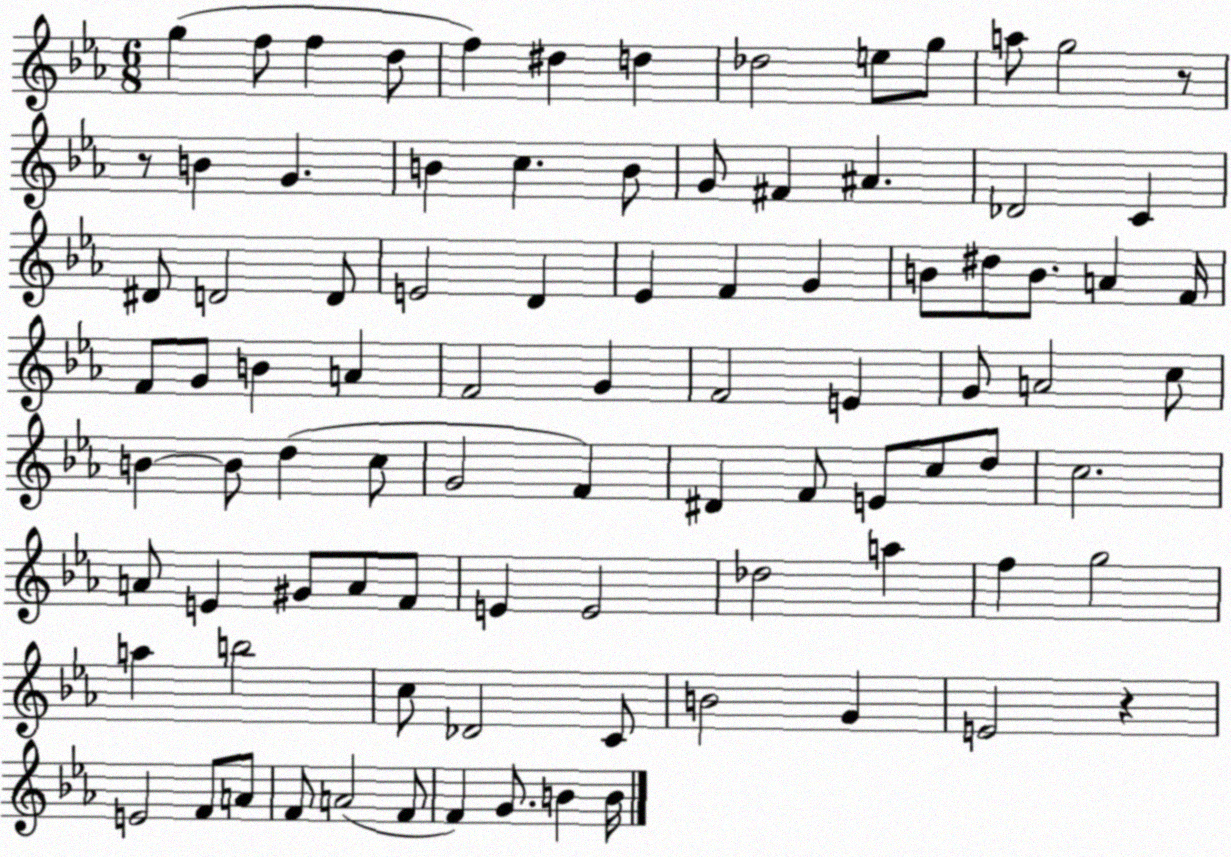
X:1
T:
M:6/8
L:1/8
K:Eb
(g2 f f2 d | f2) ^d2 =d2 | _d4 =e g | =a g4 z |
z =B2 G3 | =B2 c3 =B | G ^F2 ^A3 | _D4 C2 |
^D =D4 =D | =E4 D2 | E2 F2 G2 | =B ^d =B3/2 =A2 F/2 |
F G =B2 =A2 | F4 G2 | F4 =E2 | G =A4 c |
=B2- =B (d2 c | G4 F2) | ^D2 F =E c =d | c6 |
=A =E2 ^G =A F | =E2 =E4 | _d4 =a2 | f2 g4 |
=a2 =b4 | c _D4 C | =B4 G2 | =E4 z2 |
=E4 F =A | F (=A4 F | F2) G3/2 =B2 =B/2 |]